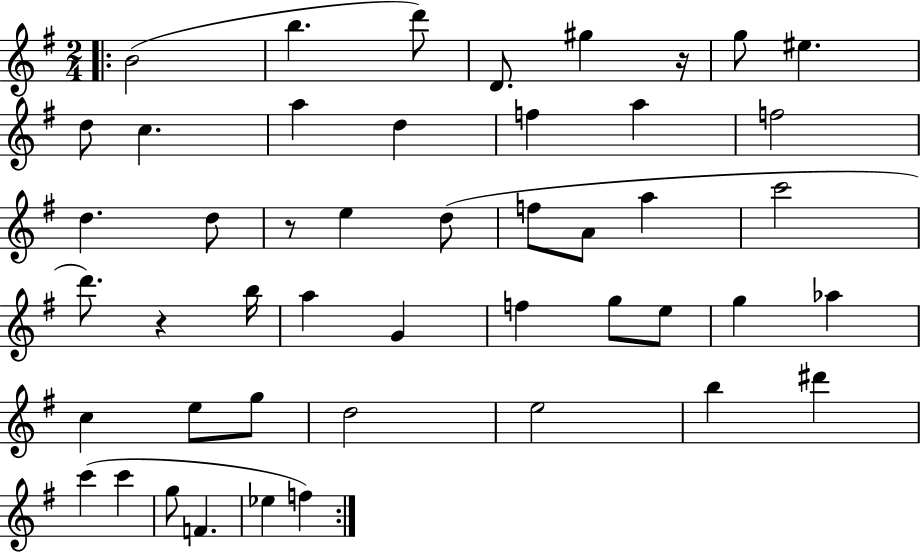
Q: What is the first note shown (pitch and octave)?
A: B4